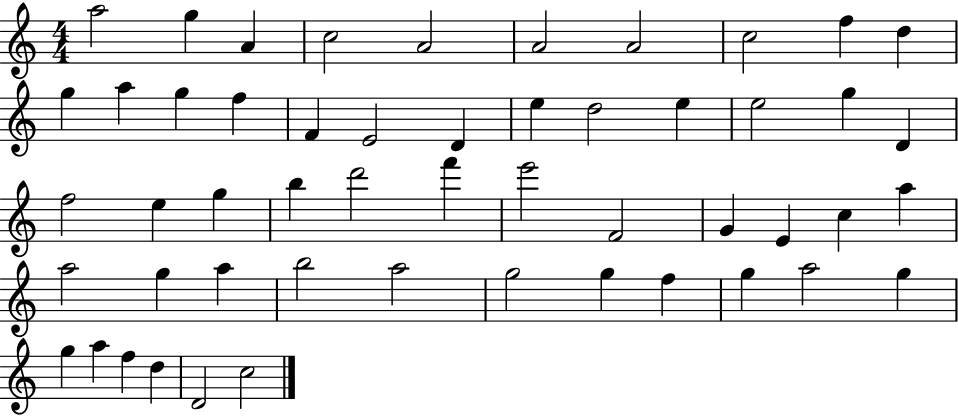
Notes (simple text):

A5/h G5/q A4/q C5/h A4/h A4/h A4/h C5/h F5/q D5/q G5/q A5/q G5/q F5/q F4/q E4/h D4/q E5/q D5/h E5/q E5/h G5/q D4/q F5/h E5/q G5/q B5/q D6/h F6/q E6/h F4/h G4/q E4/q C5/q A5/q A5/h G5/q A5/q B5/h A5/h G5/h G5/q F5/q G5/q A5/h G5/q G5/q A5/q F5/q D5/q D4/h C5/h